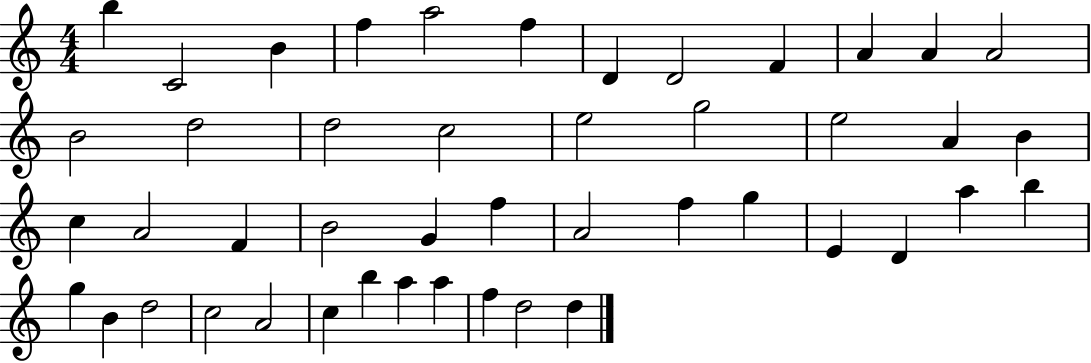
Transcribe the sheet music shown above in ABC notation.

X:1
T:
M:4/4
L:1/8
K:C
b2 C4 B2 | f2 a4 f2 | D2 D4 F2 | A2 A2 A4 |
B4 d4 | d4 c4 | e4 g4 | e4 A2 B2 |
c2 A4 F2 | B4 G2 f2 | A4 f2 g2 | E2 D2 a2 b2 |
g2 B2 d4 | c4 A4 | c2 b2 a2 a2 | f2 d4 d2 |]